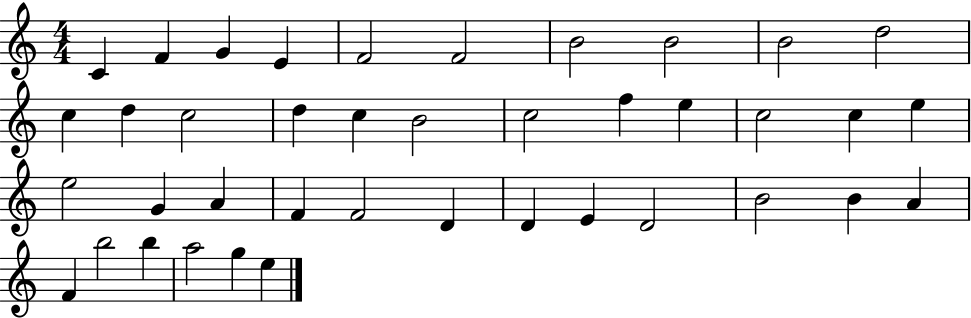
C4/q F4/q G4/q E4/q F4/h F4/h B4/h B4/h B4/h D5/h C5/q D5/q C5/h D5/q C5/q B4/h C5/h F5/q E5/q C5/h C5/q E5/q E5/h G4/q A4/q F4/q F4/h D4/q D4/q E4/q D4/h B4/h B4/q A4/q F4/q B5/h B5/q A5/h G5/q E5/q